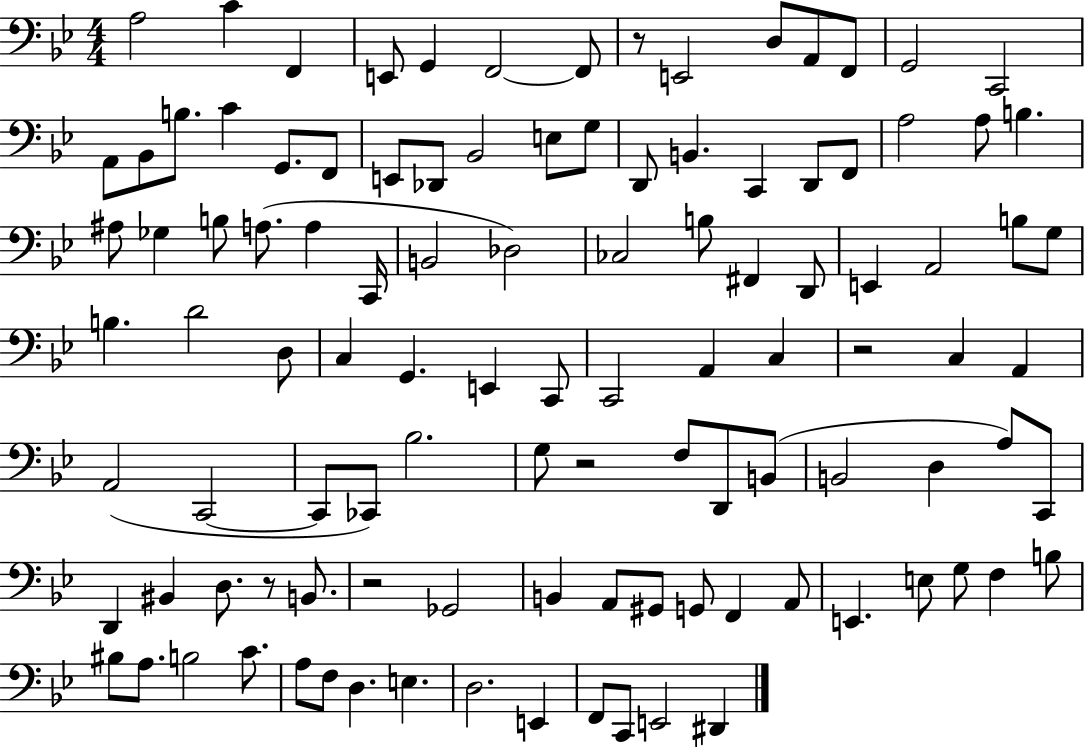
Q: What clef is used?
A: bass